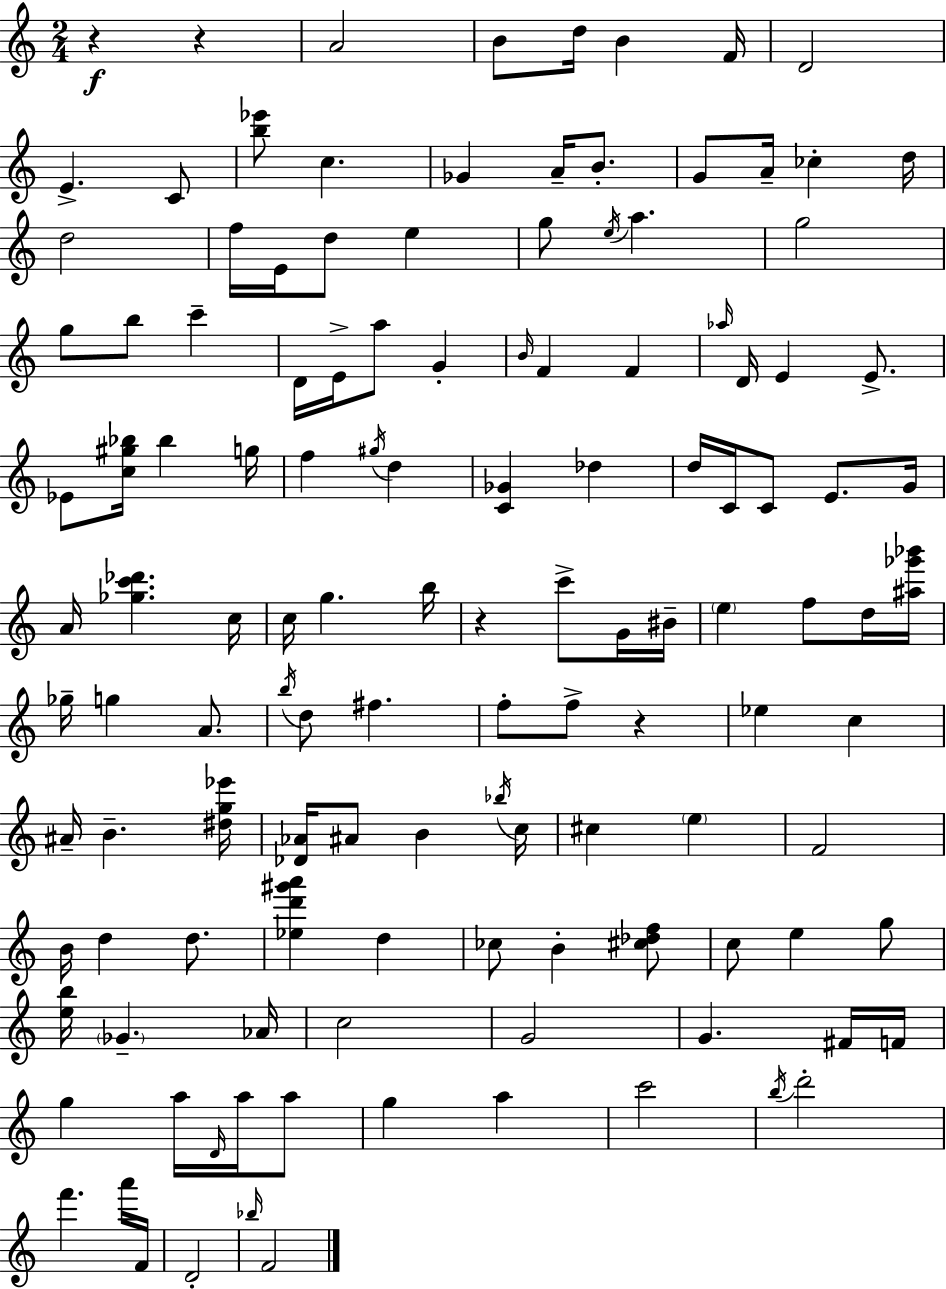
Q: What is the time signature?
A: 2/4